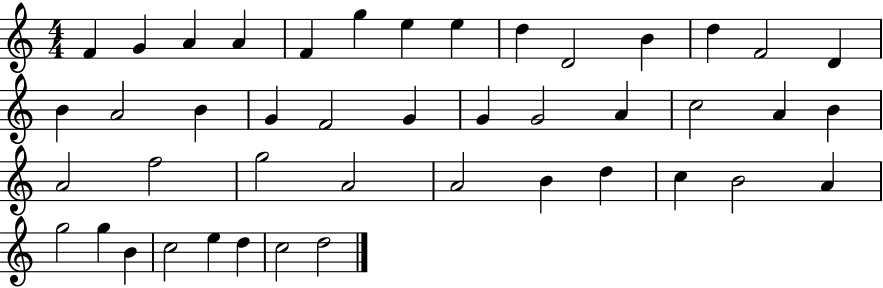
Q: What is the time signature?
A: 4/4